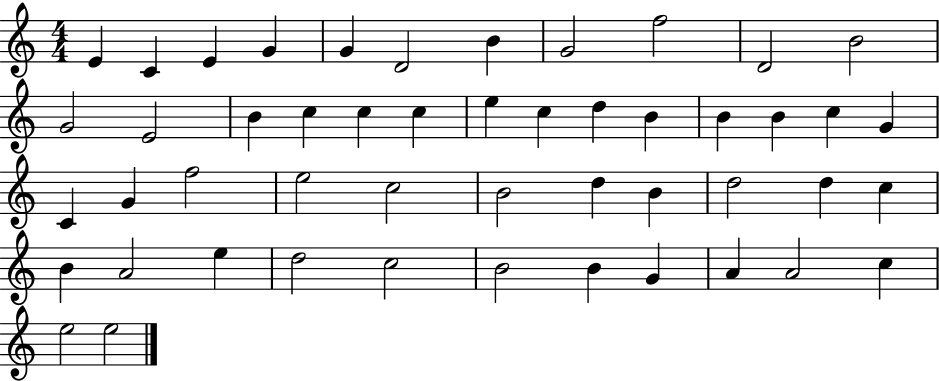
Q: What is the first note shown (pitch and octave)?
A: E4